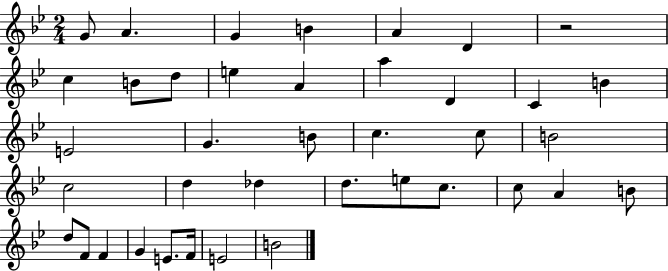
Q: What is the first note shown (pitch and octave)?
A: G4